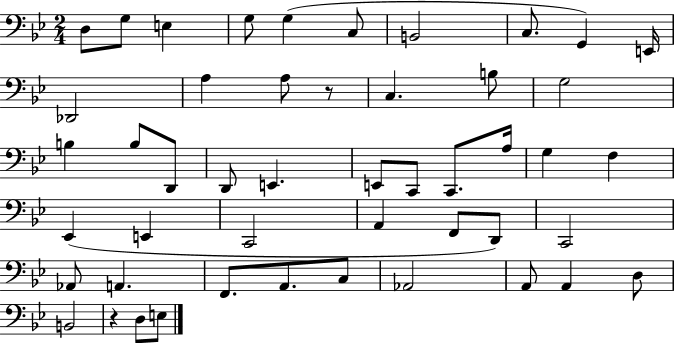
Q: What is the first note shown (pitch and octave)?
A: D3